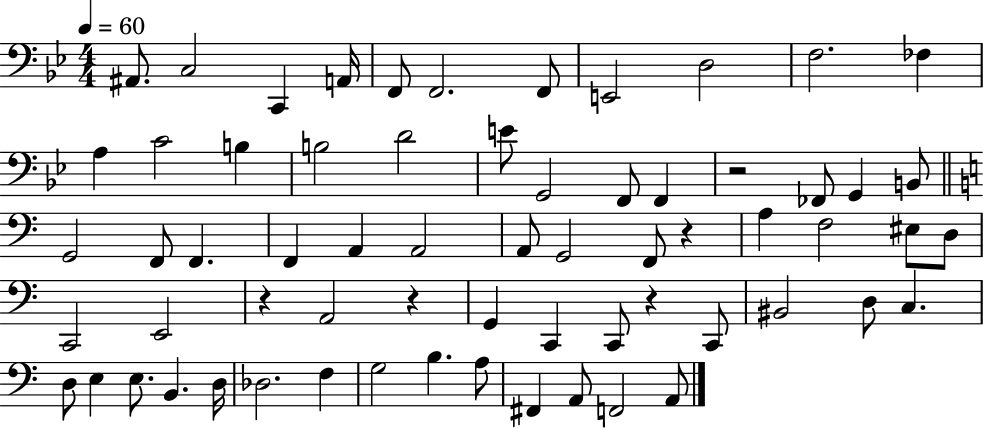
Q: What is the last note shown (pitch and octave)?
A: A2